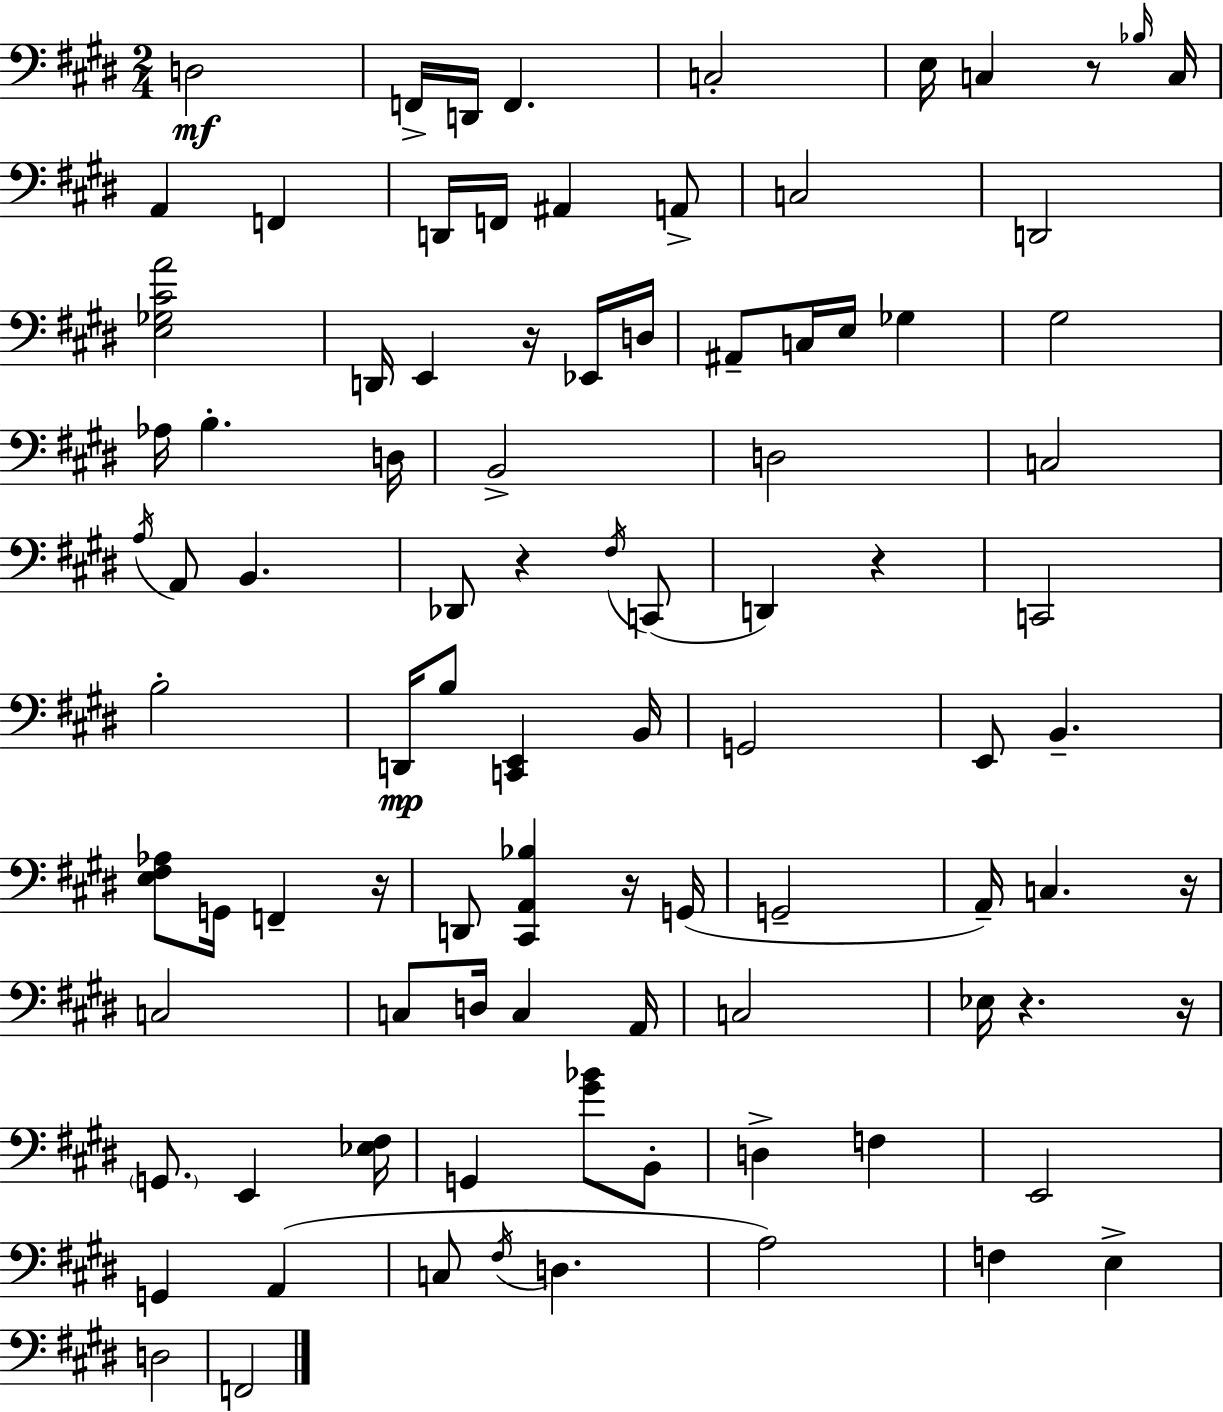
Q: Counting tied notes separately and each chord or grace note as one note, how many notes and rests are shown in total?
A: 93